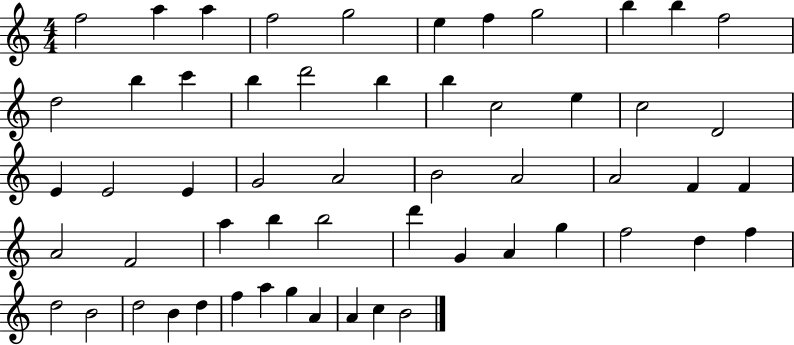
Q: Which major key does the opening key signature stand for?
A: C major